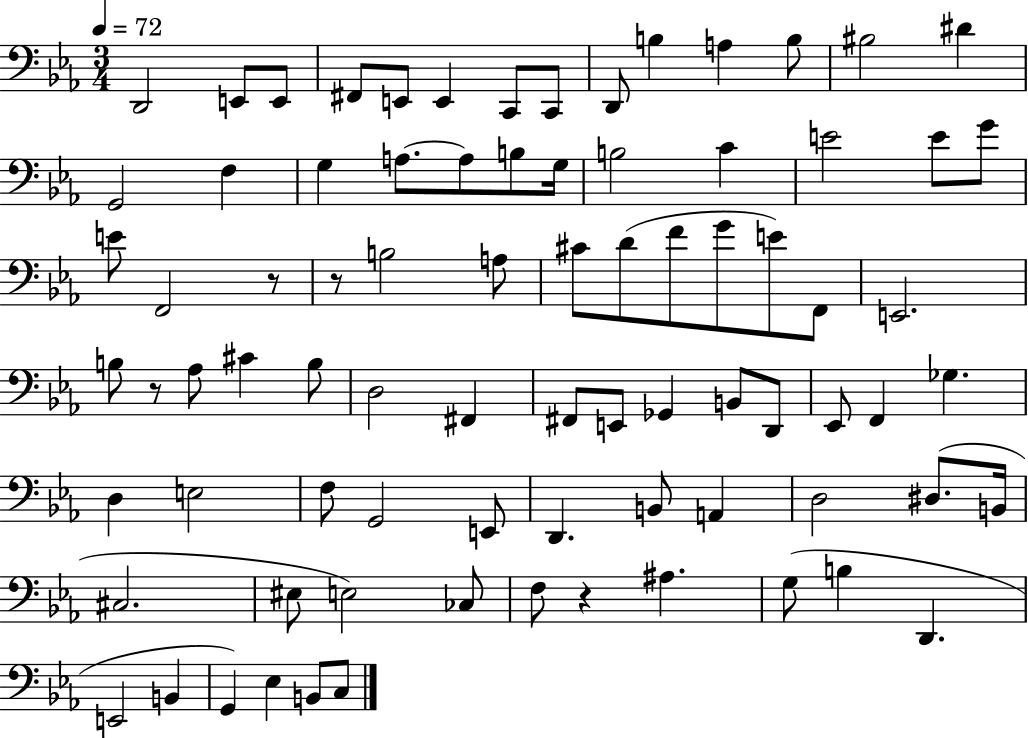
D2/h E2/e E2/e F#2/e E2/e E2/q C2/e C2/e D2/e B3/q A3/q B3/e B#3/h D#4/q G2/h F3/q G3/q A3/e. A3/e B3/e G3/s B3/h C4/q E4/h E4/e G4/e E4/e F2/h R/e R/e B3/h A3/e C#4/e D4/e F4/e G4/e E4/e F2/e E2/h. B3/e R/e Ab3/e C#4/q B3/e D3/h F#2/q F#2/e E2/e Gb2/q B2/e D2/e Eb2/e F2/q Gb3/q. D3/q E3/h F3/e G2/h E2/e D2/q. B2/e A2/q D3/h D#3/e. B2/s C#3/h. E#3/e E3/h Cb3/e F3/e R/q A#3/q. G3/e B3/q D2/q. E2/h B2/q G2/q Eb3/q B2/e C3/e